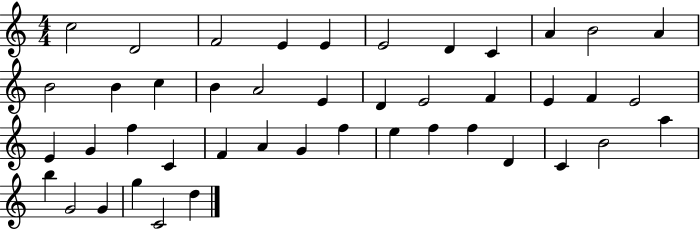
{
  \clef treble
  \numericTimeSignature
  \time 4/4
  \key c \major
  c''2 d'2 | f'2 e'4 e'4 | e'2 d'4 c'4 | a'4 b'2 a'4 | \break b'2 b'4 c''4 | b'4 a'2 e'4 | d'4 e'2 f'4 | e'4 f'4 e'2 | \break e'4 g'4 f''4 c'4 | f'4 a'4 g'4 f''4 | e''4 f''4 f''4 d'4 | c'4 b'2 a''4 | \break b''4 g'2 g'4 | g''4 c'2 d''4 | \bar "|."
}